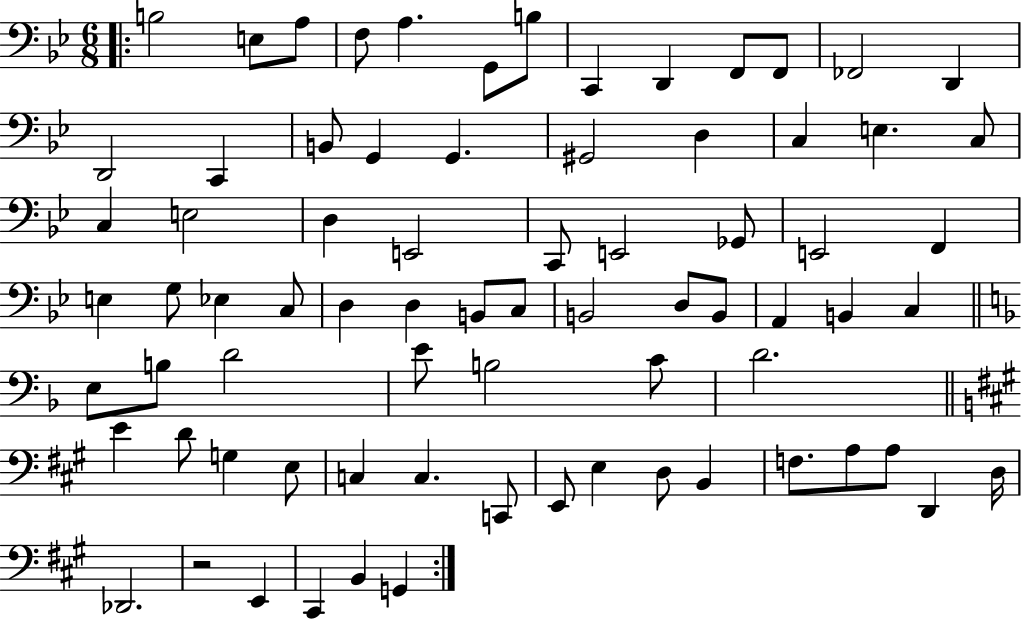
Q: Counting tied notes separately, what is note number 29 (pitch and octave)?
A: E2